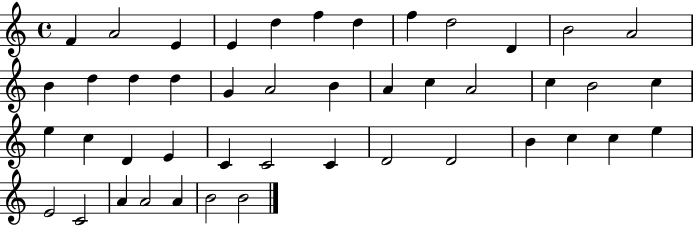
F4/q A4/h E4/q E4/q D5/q F5/q D5/q F5/q D5/h D4/q B4/h A4/h B4/q D5/q D5/q D5/q G4/q A4/h B4/q A4/q C5/q A4/h C5/q B4/h C5/q E5/q C5/q D4/q E4/q C4/q C4/h C4/q D4/h D4/h B4/q C5/q C5/q E5/q E4/h C4/h A4/q A4/h A4/q B4/h B4/h